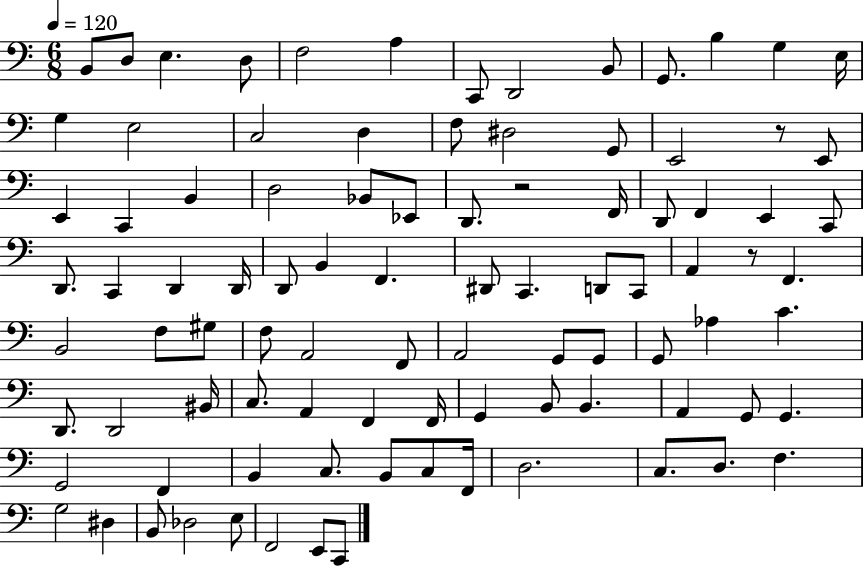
X:1
T:
M:6/8
L:1/8
Q:1/4=120
K:C clef=bass
B,, D, E,3 D, | F,4 A,2 | C,, D,,4 B,, | G,,3/2 B,2 G,2 E,/2 |
G,2 E,4 | C,4 D,2 | F, ^D,4 G,, | E,,4 z E,, |
E,,2 C,,2 B,,2 | D,4 _B,, _E,, | D,,3/2 z4 F,,/2 | D,, F,,2 E,,2 C,, |
D,,3/2 C,,2 D,,2 D,,/2 | D,, B,,2 F,,3 | ^D,, C,,3 =D,, C,, | A,,2 z F,,3 |
B,,4 F, ^G, | F, A,,4 F,, | A,,4 G,, G,, | G,, _A,2 C3 |
D,,3/2 D,,4 ^B,,/2 | C,3/2 A,,2 F,,2 F,,/2 | G,,2 B,, B,,3 | A,,2 G,, G,,3 |
G,,4 F,,2 | B,,2 C,3/2 B,, C, F,,/2 | D,6 | C,3/2 D,3/2 F,3 |
G,4 ^D,2 | B,, _D,4 E, | F,,4 E,, C,, |]